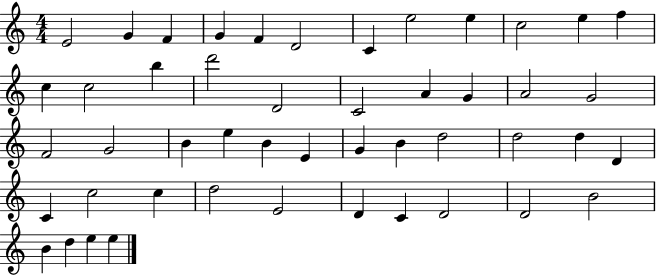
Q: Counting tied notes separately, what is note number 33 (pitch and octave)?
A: D5